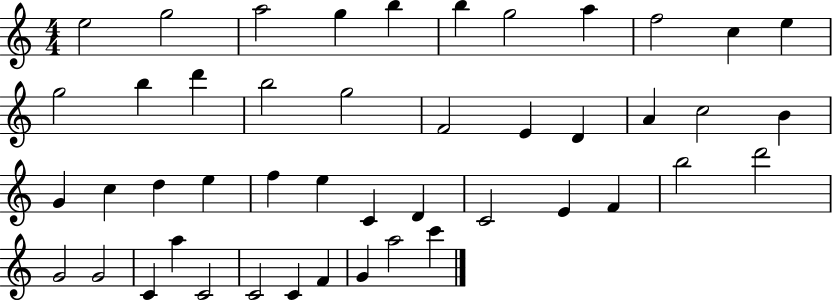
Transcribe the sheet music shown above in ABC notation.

X:1
T:
M:4/4
L:1/8
K:C
e4 g4 | a4 g2 b2 | b2 g4 a2 | f4 c2 e2 |
g4 b2 d'2 | b4 g4 | F4 E2 D2 | A2 c4 B2 |
G2 c2 d2 e2 | f2 e2 C2 D2 | C4 E2 F2 | b4 d'4 |
G4 G4 | C2 a2 C4 | C4 C2 F2 | G2 a4 c'2 |]